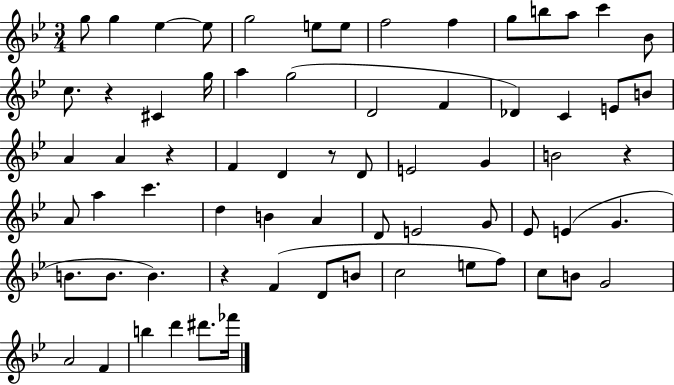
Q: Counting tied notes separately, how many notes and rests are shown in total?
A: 68